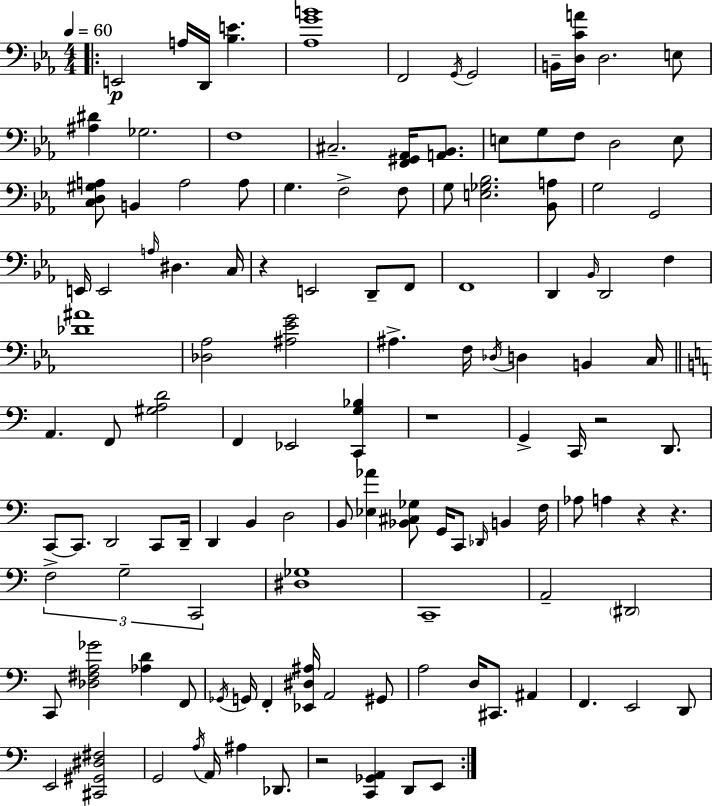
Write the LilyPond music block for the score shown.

{
  \clef bass
  \numericTimeSignature
  \time 4/4
  \key ees \major
  \tempo 4 = 60
  \repeat volta 2 { \bar ".|:" e,2\p a16 d,16 <bes e'>4. | <aes g' b'>1 | f,2 \acciaccatura { g,16 } g,2 | b,16-- <d c' a'>16 d2. e8 | \break <ais dis'>4 ges2. | f1 | cis2.-- <f, gis, aes,>16 <a, bes,>8. | e8 g8 f8 d2 e8 | \break <c d gis a>8 b,4 a2 a8 | g4. f2-> f8 | g8 <e ges bes>2. <bes, a>8 | g2 g,2 | \break e,16 e,2 \grace { a16 } dis4. c16 | r4 e,2 d,8-- f,8 | f,1 | d,4 \grace { bes,16 } d,2 f4 | \break <des' ais'>1 | <des aes>2 <ais ees' g'>2 | ais4.-> f16 \acciaccatura { des16 } d4 b,4 c16 | \bar "||" \break \key c \major a,4. f,8 <gis a d'>2 | f,4 ees,2 <c, g bes>4 | r1 | g,4-> c,16 r2 d,8. | \break c,8~ c,8. d,2 c,8 d,16-- | d,4 b,4 d2 | b,8 <ees aes'>4 <bes, cis ges>8 g,16 c,8 \grace { des,16 } b,4 f16 | aes8 a4 r4 r4. | \break \tuplet 3/2 { f2-> g2-- c,2 } | <dis ges>1 | c,1-- | a,2-- \parenthesize dis,2 | \break c,8 <des fis a ges'>2 <aes d'>4 f,8 | \acciaccatura { ges,16 } g,16 f,4-. <ees, dis ais>16 a,2 gis,8 | a2 d16 cis,8. ais,4 | f,4. e,2 d,8 | \break e,2 <cis, gis, dis fis>2 | g,2 \acciaccatura { a16 } a,16 ais4 des,8. | r2 <c, ges, a,>4 d,8 e,8 | }
}